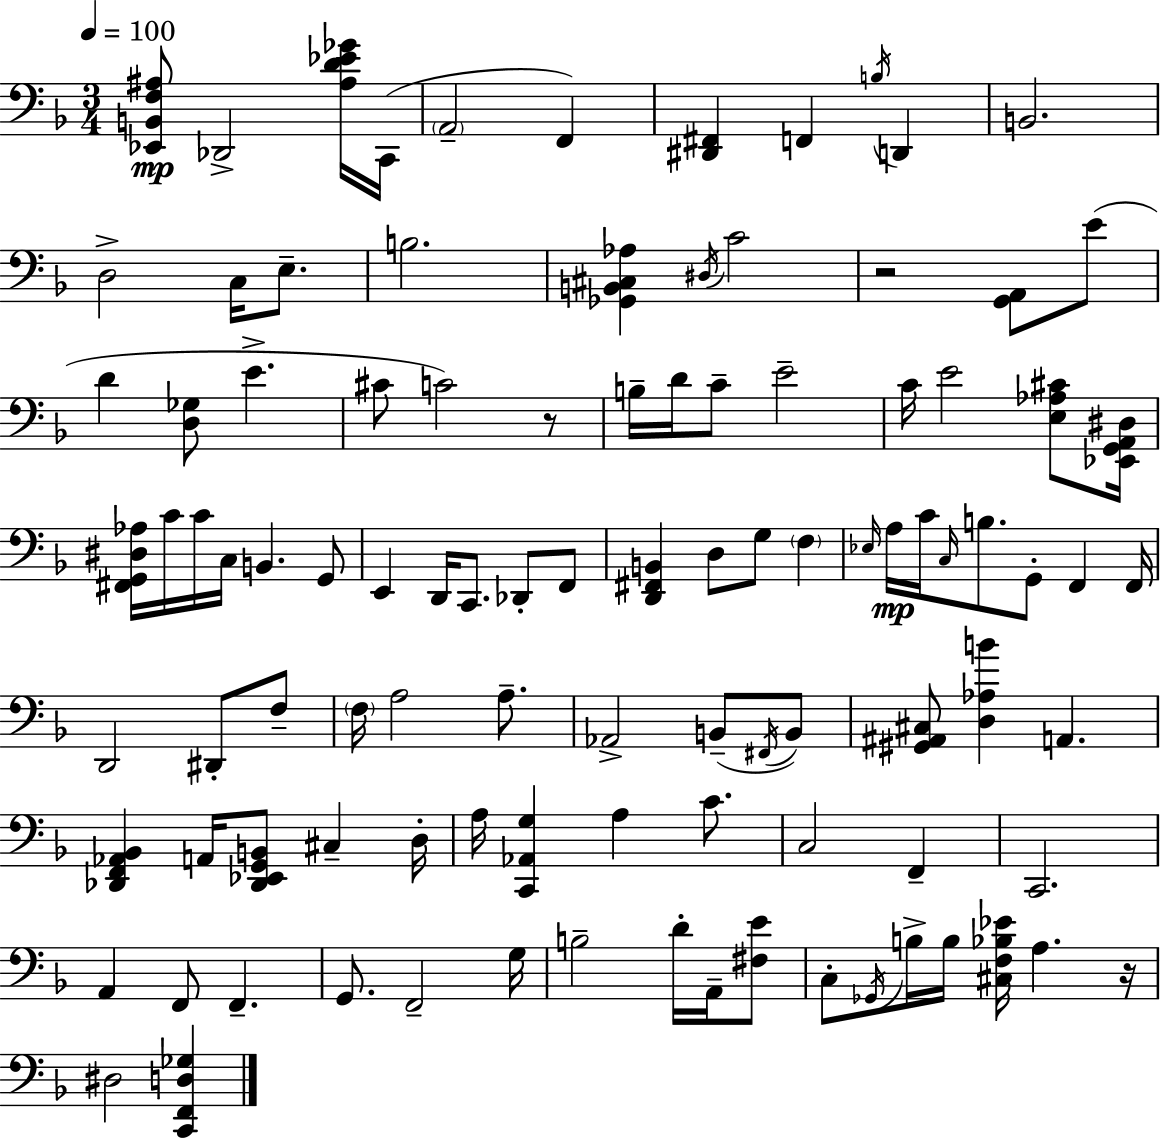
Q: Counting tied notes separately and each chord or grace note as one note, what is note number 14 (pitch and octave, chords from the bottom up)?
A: E3